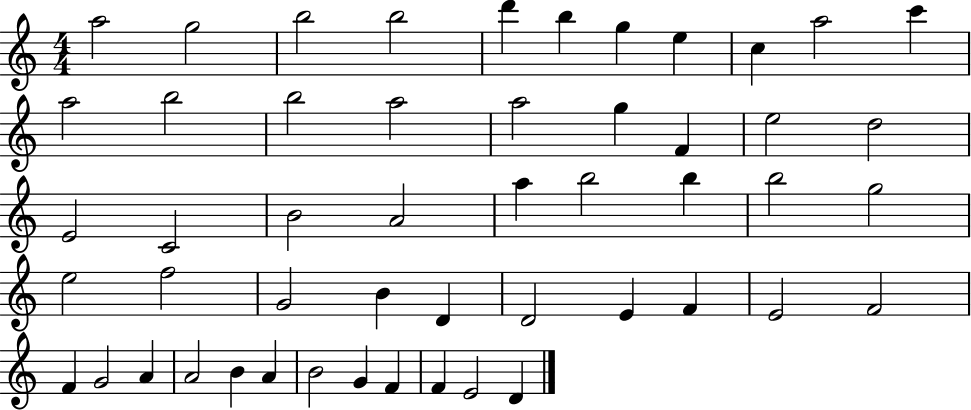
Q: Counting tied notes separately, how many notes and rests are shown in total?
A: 51